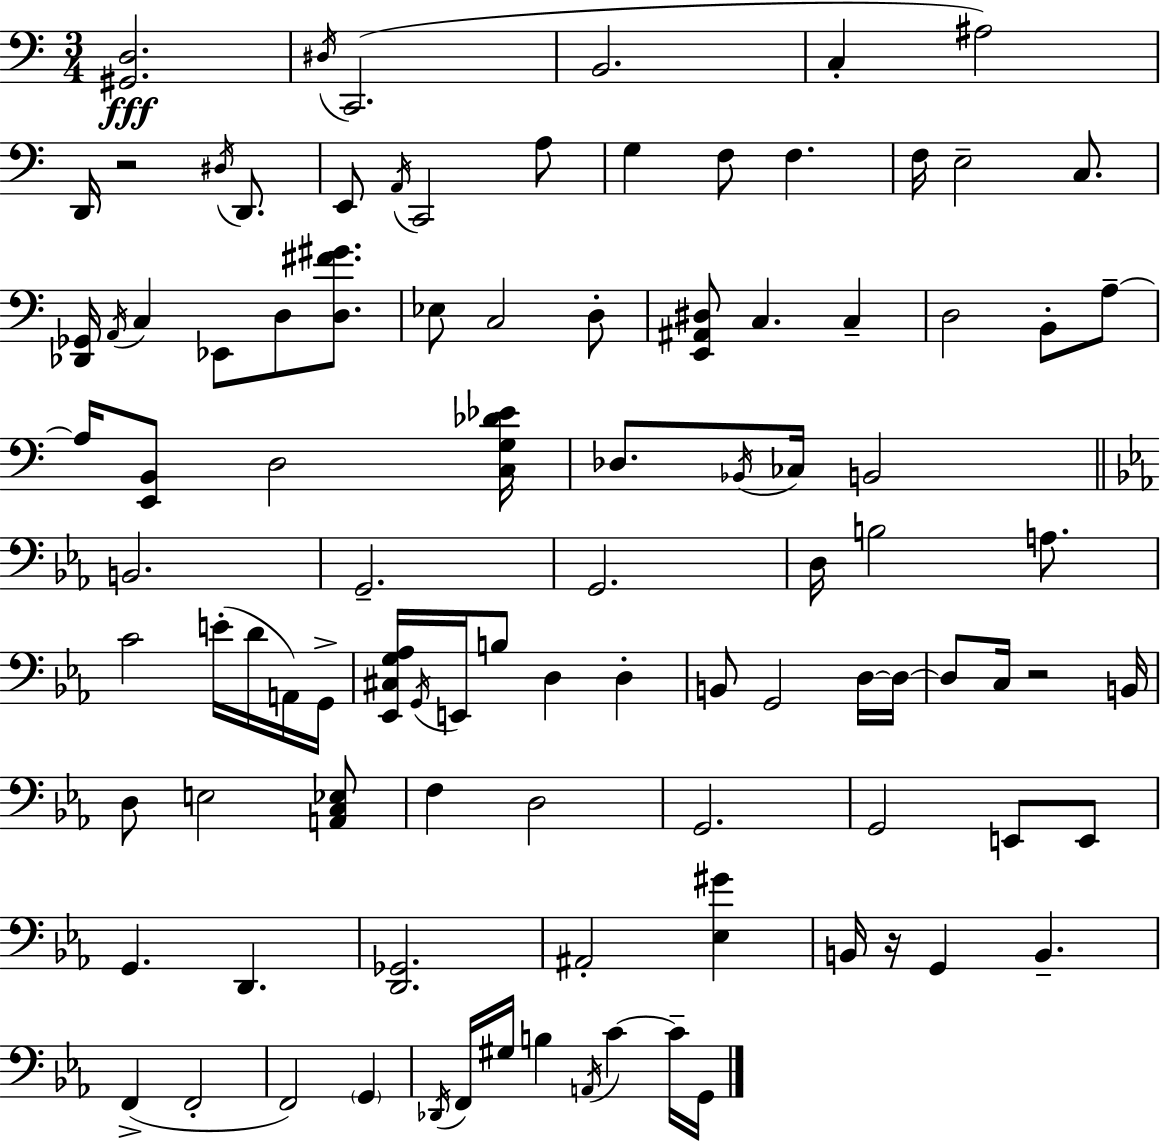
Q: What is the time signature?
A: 3/4